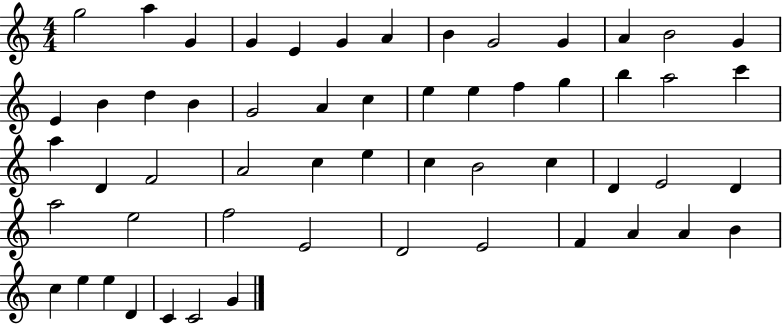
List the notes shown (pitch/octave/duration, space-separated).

G5/h A5/q G4/q G4/q E4/q G4/q A4/q B4/q G4/h G4/q A4/q B4/h G4/q E4/q B4/q D5/q B4/q G4/h A4/q C5/q E5/q E5/q F5/q G5/q B5/q A5/h C6/q A5/q D4/q F4/h A4/h C5/q E5/q C5/q B4/h C5/q D4/q E4/h D4/q A5/h E5/h F5/h E4/h D4/h E4/h F4/q A4/q A4/q B4/q C5/q E5/q E5/q D4/q C4/q C4/h G4/q